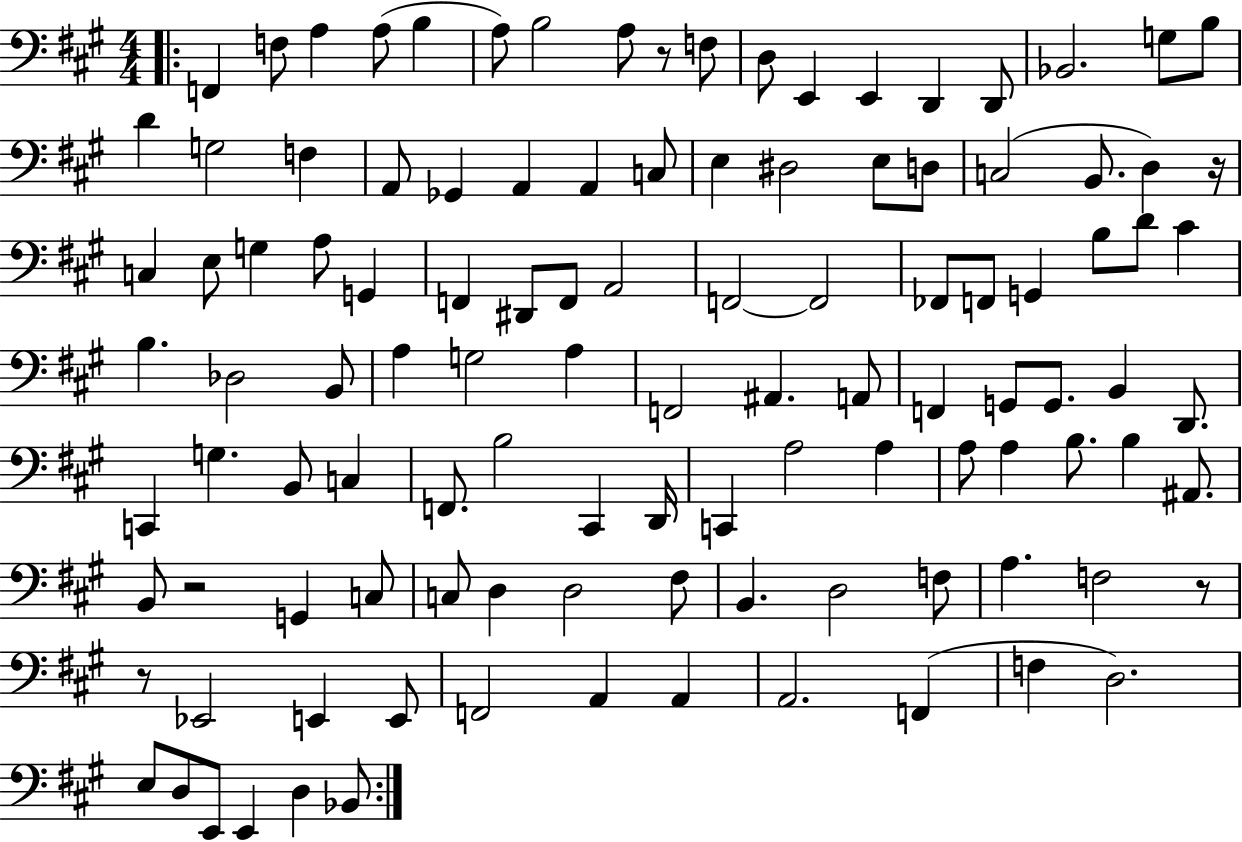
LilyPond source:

{
  \clef bass
  \numericTimeSignature
  \time 4/4
  \key a \major
  \repeat volta 2 { \bar ".|:" f,4 f8 a4 a8( b4 | a8) b2 a8 r8 f8 | d8 e,4 e,4 d,4 d,8 | bes,2. g8 b8 | \break d'4 g2 f4 | a,8 ges,4 a,4 a,4 c8 | e4 dis2 e8 d8 | c2( b,8. d4) r16 | \break c4 e8 g4 a8 g,4 | f,4 dis,8 f,8 a,2 | f,2~ f,2 | fes,8 f,8 g,4 b8 d'8 cis'4 | \break b4. des2 b,8 | a4 g2 a4 | f,2 ais,4. a,8 | f,4 g,8 g,8. b,4 d,8. | \break c,4 g4. b,8 c4 | f,8. b2 cis,4 d,16 | c,4 a2 a4 | a8 a4 b8. b4 ais,8. | \break b,8 r2 g,4 c8 | c8 d4 d2 fis8 | b,4. d2 f8 | a4. f2 r8 | \break r8 ees,2 e,4 e,8 | f,2 a,4 a,4 | a,2. f,4( | f4 d2.) | \break e8 d8 e,8 e,4 d4 bes,8 | }
}